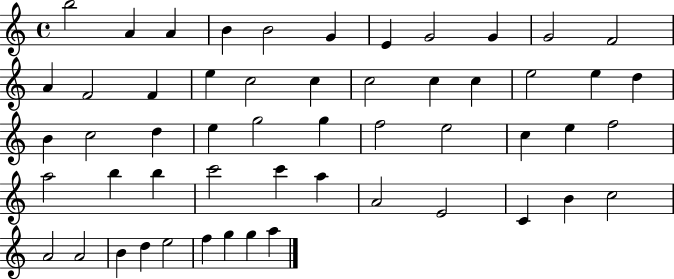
B5/h A4/q A4/q B4/q B4/h G4/q E4/q G4/h G4/q G4/h F4/h A4/q F4/h F4/q E5/q C5/h C5/q C5/h C5/q C5/q E5/h E5/q D5/q B4/q C5/h D5/q E5/q G5/h G5/q F5/h E5/h C5/q E5/q F5/h A5/h B5/q B5/q C6/h C6/q A5/q A4/h E4/h C4/q B4/q C5/h A4/h A4/h B4/q D5/q E5/h F5/q G5/q G5/q A5/q